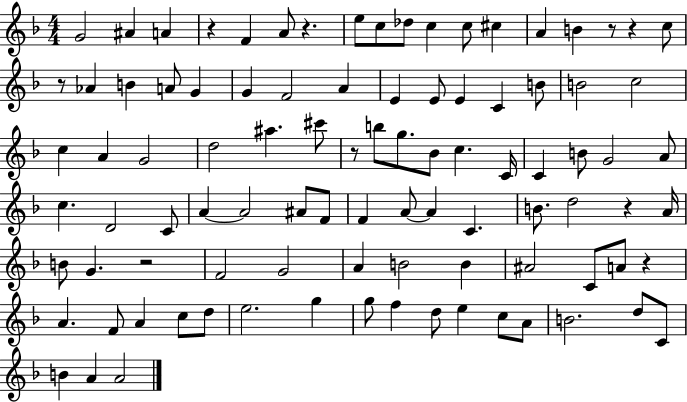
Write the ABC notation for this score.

X:1
T:
M:4/4
L:1/8
K:F
G4 ^A2 =A2 | z2 F2 A z3 | e c _d c2 c ^c2 | A2 =B2 z z2 c |
z _A2 =B2 =A G2 | G2 F4 A2 | E2 E E2 C2 =B | =B4 c4 |
c2 A2 G4 | d4 ^a3 ^c' | z =b g3/2 _B c3 C/2 | C2 =B G4 A |
c3 D4 C | A2- A4 ^A F | F2 A- A2 C3 | =B3/2 d4 z2 A/2 |
=B G3 z4 | F4 G4 | A2 =B4 =B2 | ^A4 C =A z2 |
A3 F A2 c d | e6 g2 | g f2 d e2 c A | =B6 d C |
=B2 A2 A4 |]